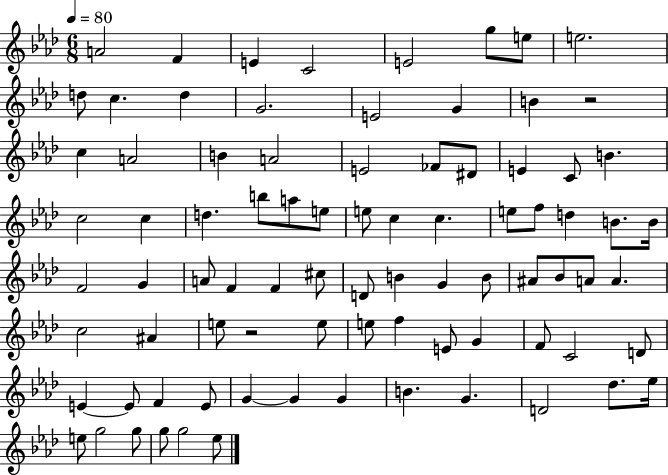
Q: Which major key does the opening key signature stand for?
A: Ab major